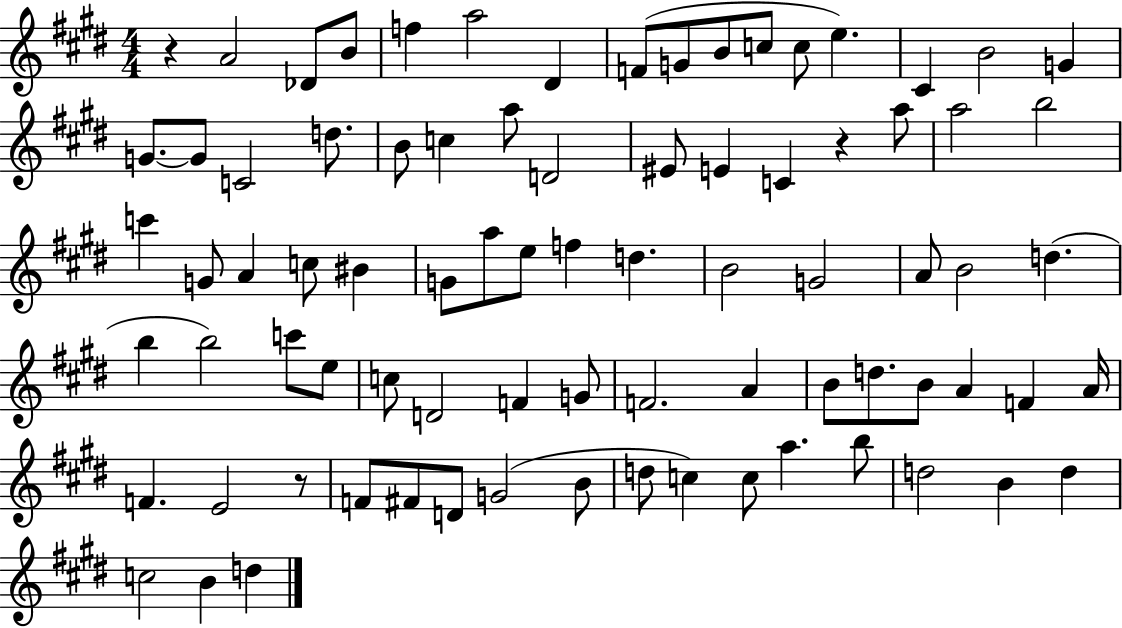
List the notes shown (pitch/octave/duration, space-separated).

R/q A4/h Db4/e B4/e F5/q A5/h D#4/q F4/e G4/e B4/e C5/e C5/e E5/q. C#4/q B4/h G4/q G4/e. G4/e C4/h D5/e. B4/e C5/q A5/e D4/h E#4/e E4/q C4/q R/q A5/e A5/h B5/h C6/q G4/e A4/q C5/e B#4/q G4/e A5/e E5/e F5/q D5/q. B4/h G4/h A4/e B4/h D5/q. B5/q B5/h C6/e E5/e C5/e D4/h F4/q G4/e F4/h. A4/q B4/e D5/e. B4/e A4/q F4/q A4/s F4/q. E4/h R/e F4/e F#4/e D4/e G4/h B4/e D5/e C5/q C5/e A5/q. B5/e D5/h B4/q D5/q C5/h B4/q D5/q